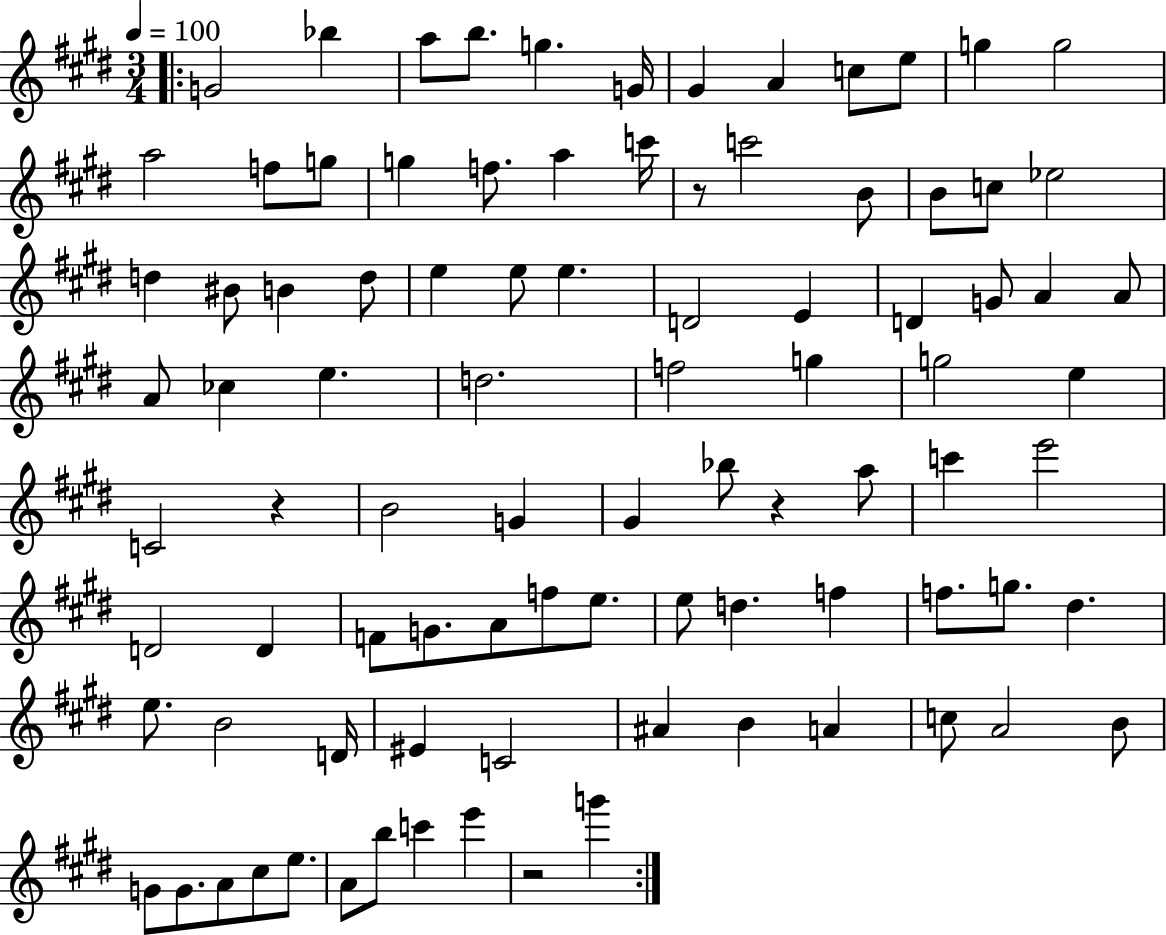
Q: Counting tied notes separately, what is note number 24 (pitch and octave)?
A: Eb5